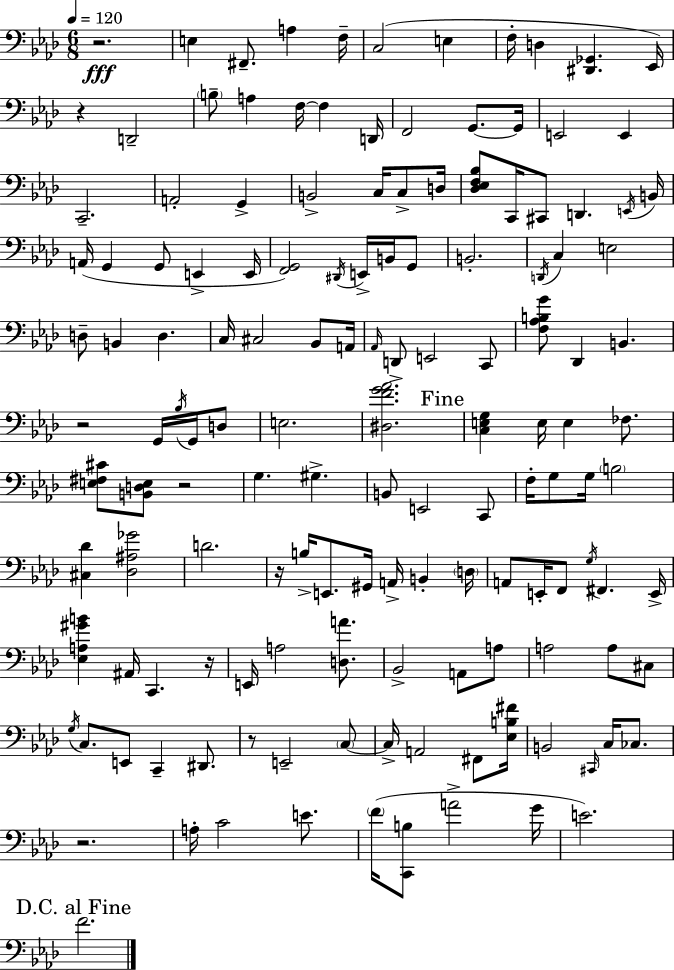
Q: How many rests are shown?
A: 8